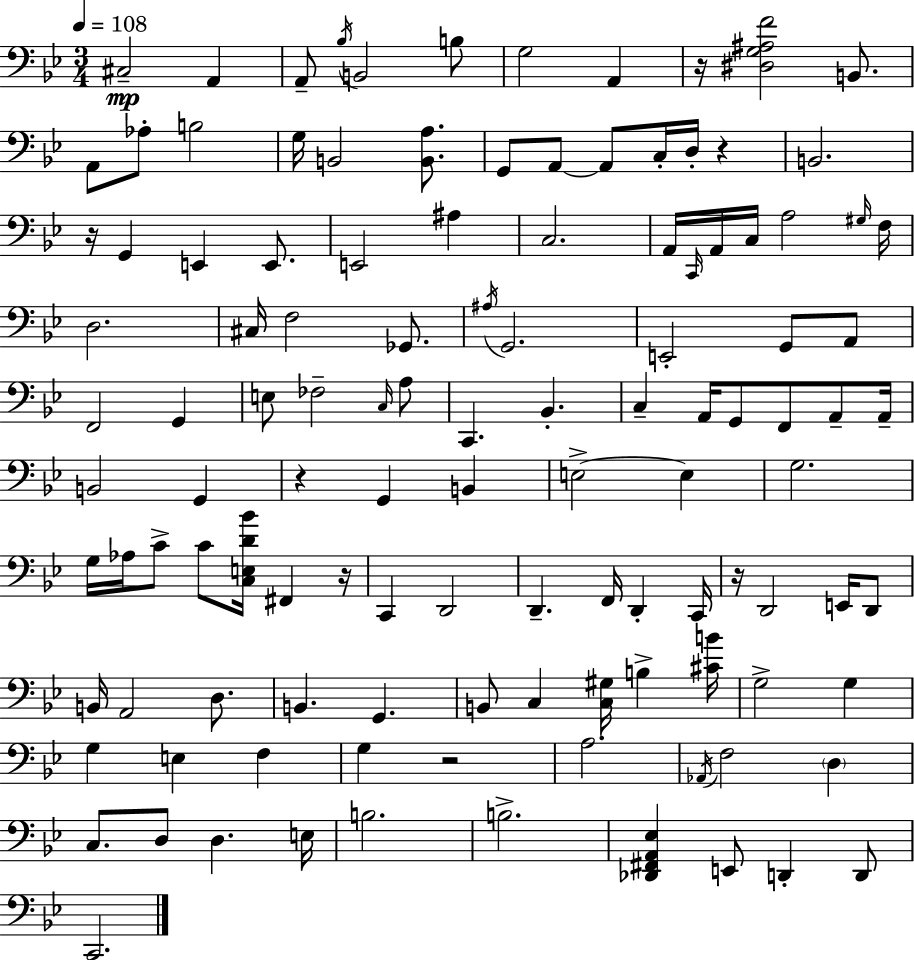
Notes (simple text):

C#3/h A2/q A2/e {Bb3/s} B2/h B3/e G3/h A2/q R/s [D#3,G3,A#3,F4]/h B2/e. A2/e Ab3/e B3/h G3/s B2/h [B2,A3]/e. G2/e A2/e A2/e C3/s D3/s R/q B2/h. R/s G2/q E2/q E2/e. E2/h A#3/q C3/h. A2/s {C2/s} A2/s C3/s A3/h {G#3/s} F3/s D3/h. C#3/s F3/h Gb2/e. {A#3/s} G2/h. E2/h G2/e A2/e F2/h G2/q E3/e Fb3/h {C3/s} A3/e C2/q. Bb2/q. C3/q A2/s G2/e F2/e A2/e A2/s B2/h G2/q R/q G2/q B2/q E3/h E3/q G3/h. G3/s Ab3/s C4/e C4/e [C3,E3,D4,Bb4]/s F#2/q R/s C2/q D2/h D2/q. F2/s D2/q C2/s R/s D2/h E2/s D2/e B2/s A2/h D3/e. B2/q. G2/q. B2/e C3/q [C3,G#3]/s B3/q [C#4,B4]/s G3/h G3/q G3/q E3/q F3/q G3/q R/h A3/h. {Ab2/s} F3/h D3/q C3/e. D3/e D3/q. E3/s B3/h. B3/h. [Db2,F#2,A2,Eb3]/q E2/e D2/q D2/e C2/h.